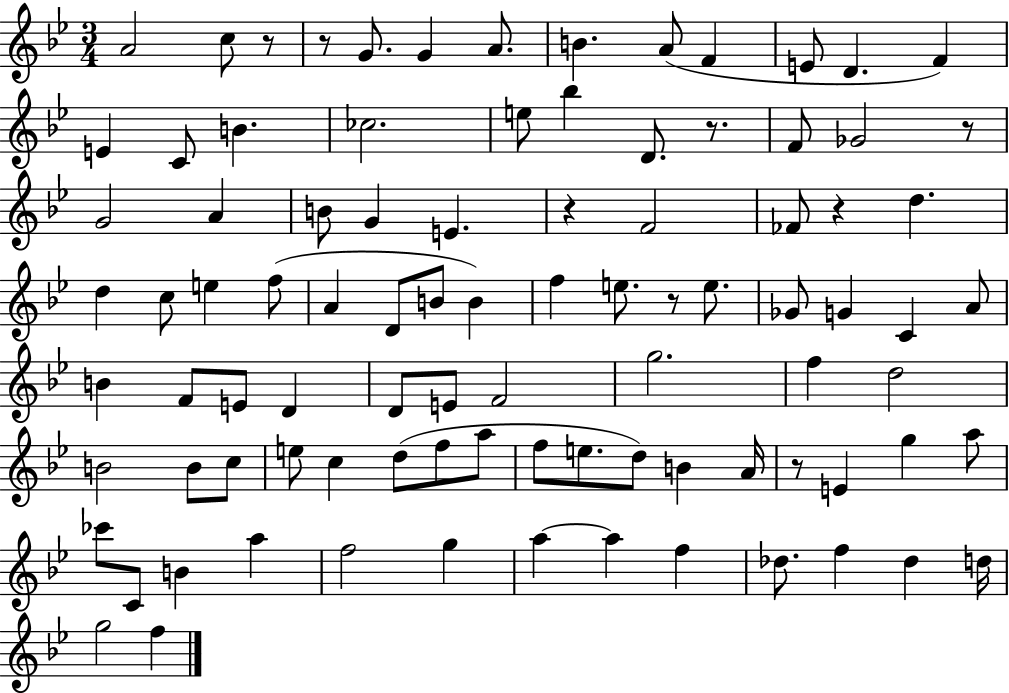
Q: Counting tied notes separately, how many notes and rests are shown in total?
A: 92